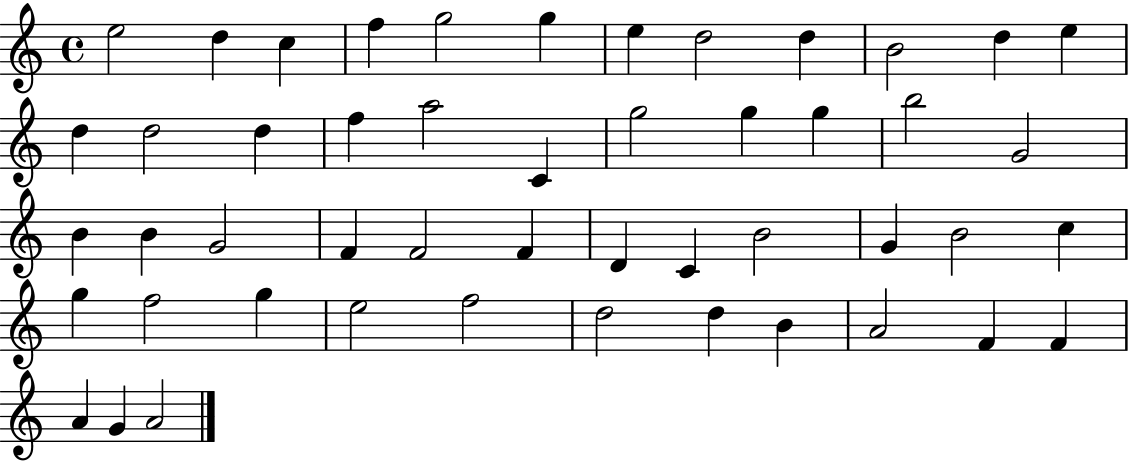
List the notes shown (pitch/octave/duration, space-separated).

E5/h D5/q C5/q F5/q G5/h G5/q E5/q D5/h D5/q B4/h D5/q E5/q D5/q D5/h D5/q F5/q A5/h C4/q G5/h G5/q G5/q B5/h G4/h B4/q B4/q G4/h F4/q F4/h F4/q D4/q C4/q B4/h G4/q B4/h C5/q G5/q F5/h G5/q E5/h F5/h D5/h D5/q B4/q A4/h F4/q F4/q A4/q G4/q A4/h